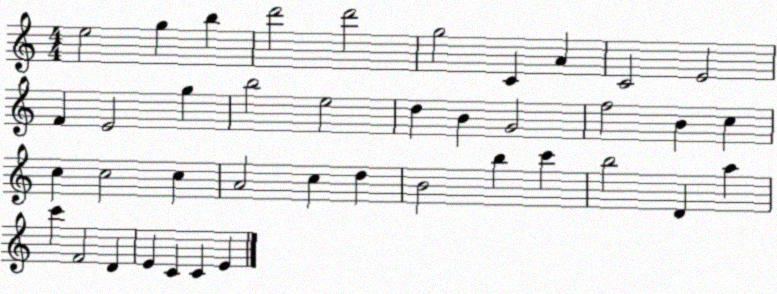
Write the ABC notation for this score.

X:1
T:
M:4/4
L:1/8
K:C
e4 g2 b2 | d'4 d'4 | g4 C2 A2 | C4 E4 |
F2 E4 g2 | b4 e4 | d2 B2 G4 | f4 B2 c2 |
c2 c4 c2 | A4 c2 d2 | B4 b2 c'2 | b4 D2 a2 |
c'2 F4 D2 | E2 C2 C2 E2 |]